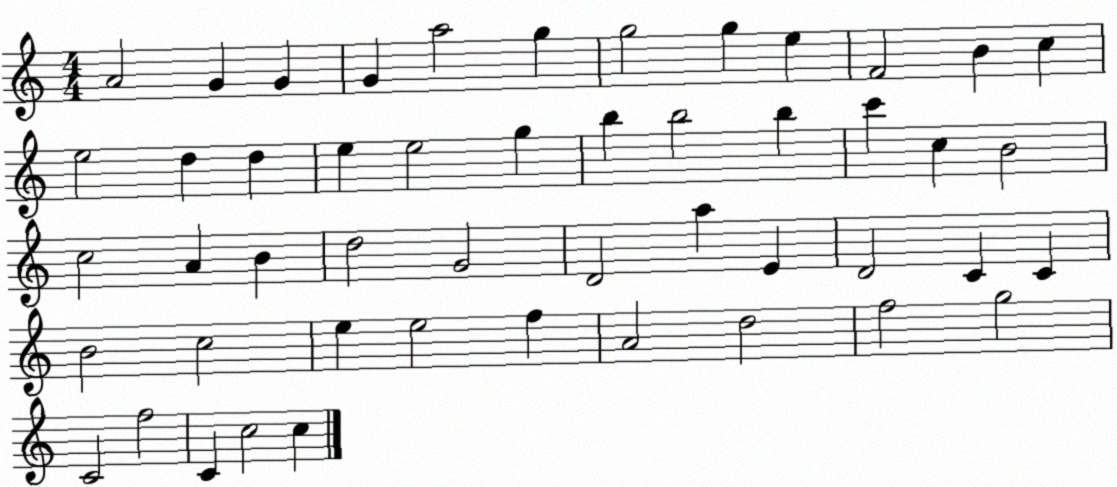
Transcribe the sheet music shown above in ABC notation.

X:1
T:
M:4/4
L:1/8
K:C
A4 G2 G2 | G2 a4 g2 | g4 g2 e2 | F4 B2 c2 |
e4 d2 d2 | e2 e4 g2 | b2 b4 b2 | c'2 c2 B4 |
c4 A2 B2 | d4 G4 | D4 a2 E2 | D4 C2 C2 |
B4 c4 | e2 e4 f2 | A4 d4 | f4 g4 |
C4 f4 | C2 c4 c2 |]